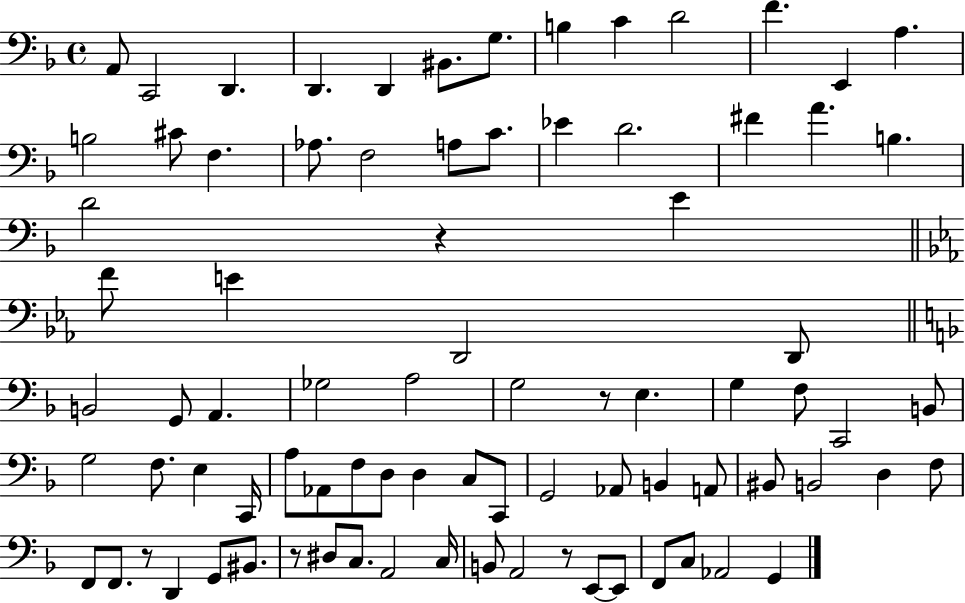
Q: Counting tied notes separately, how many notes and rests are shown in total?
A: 83